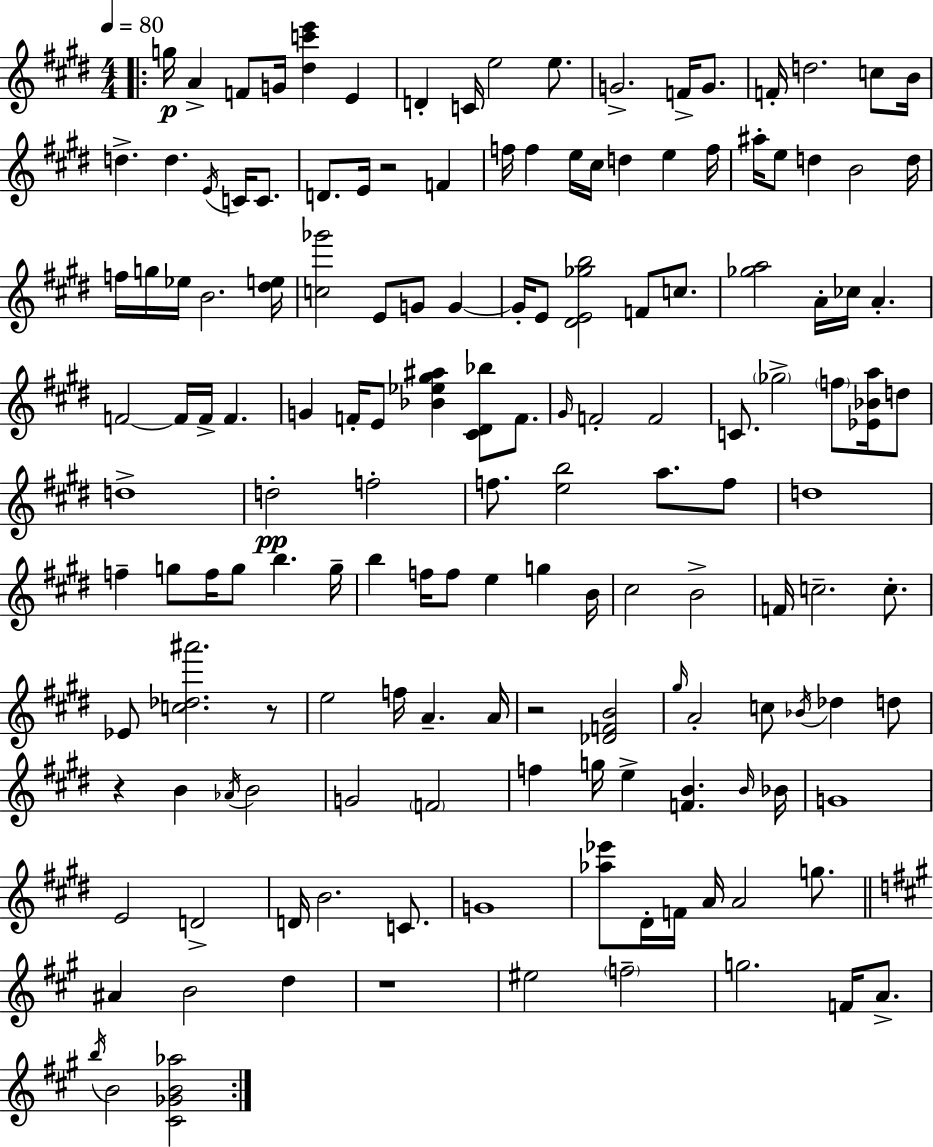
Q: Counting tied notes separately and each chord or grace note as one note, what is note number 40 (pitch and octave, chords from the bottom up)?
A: Eb5